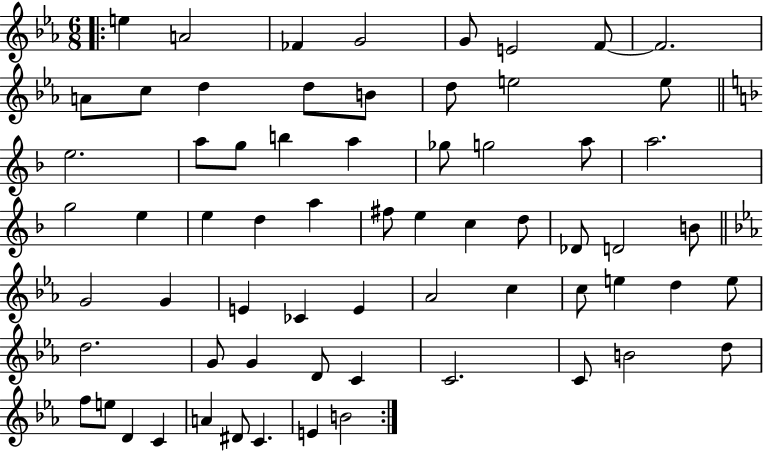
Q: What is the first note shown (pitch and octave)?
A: E5